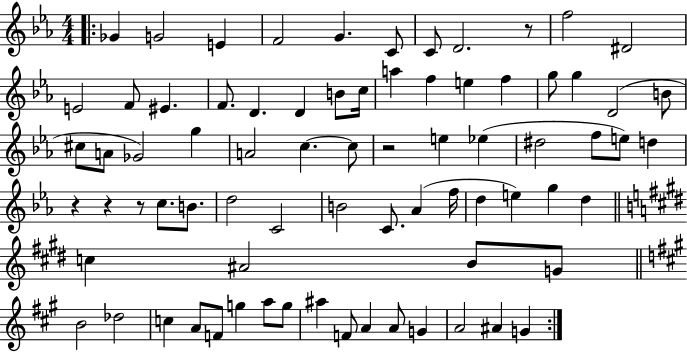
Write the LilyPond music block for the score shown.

{
  \clef treble
  \numericTimeSignature
  \time 4/4
  \key ees \major
  \repeat volta 2 { \bar ".|:" ges'4 g'2 e'4 | f'2 g'4. c'8 | c'8 d'2. r8 | f''2 dis'2 | \break e'2 f'8 eis'4. | f'8. d'4. d'4 b'8 c''16 | a''4 f''4 e''4 f''4 | g''8 g''4 d'2( b'8 | \break cis''8 a'8 ges'2) g''4 | a'2 c''4.~ c''8 | r2 e''4 ees''4( | dis''2 f''8 e''8) d''4 | \break r4 r4 r8 c''8. b'8. | d''2 c'2 | b'2 c'8. aes'4( f''16 | d''4 e''4) g''4 d''4 | \break \bar "||" \break \key e \major c''4 ais'2 b'8 g'8 | \bar "||" \break \key a \major b'2 des''2 | c''4 a'8 f'8 g''4 a''8 g''8 | ais''4 f'8 a'4 a'8 g'4 | a'2 ais'4 g'4 | \break }
}